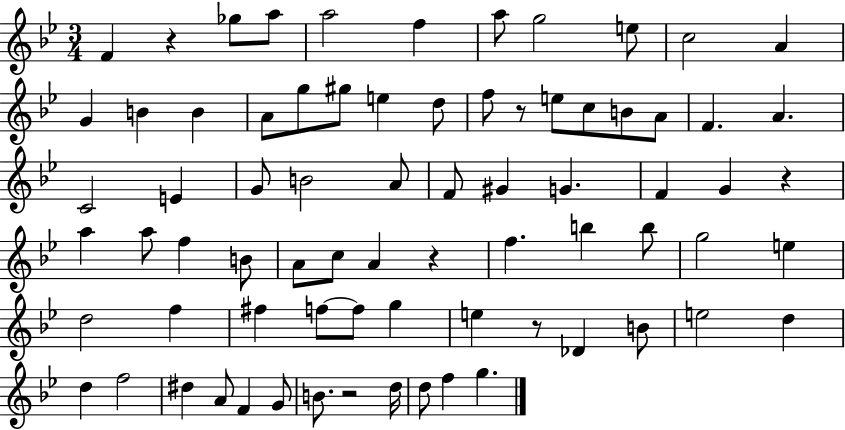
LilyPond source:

{
  \clef treble
  \numericTimeSignature
  \time 3/4
  \key bes \major
  f'4 r4 ges''8 a''8 | a''2 f''4 | a''8 g''2 e''8 | c''2 a'4 | \break g'4 b'4 b'4 | a'8 g''8 gis''8 e''4 d''8 | f''8 r8 e''8 c''8 b'8 a'8 | f'4. a'4. | \break c'2 e'4 | g'8 b'2 a'8 | f'8 gis'4 g'4. | f'4 g'4 r4 | \break a''4 a''8 f''4 b'8 | a'8 c''8 a'4 r4 | f''4. b''4 b''8 | g''2 e''4 | \break d''2 f''4 | fis''4 f''8~ f''8 g''4 | e''4 r8 des'4 b'8 | e''2 d''4 | \break d''4 f''2 | dis''4 a'8 f'4 g'8 | b'8. r2 d''16 | d''8 f''4 g''4. | \break \bar "|."
}